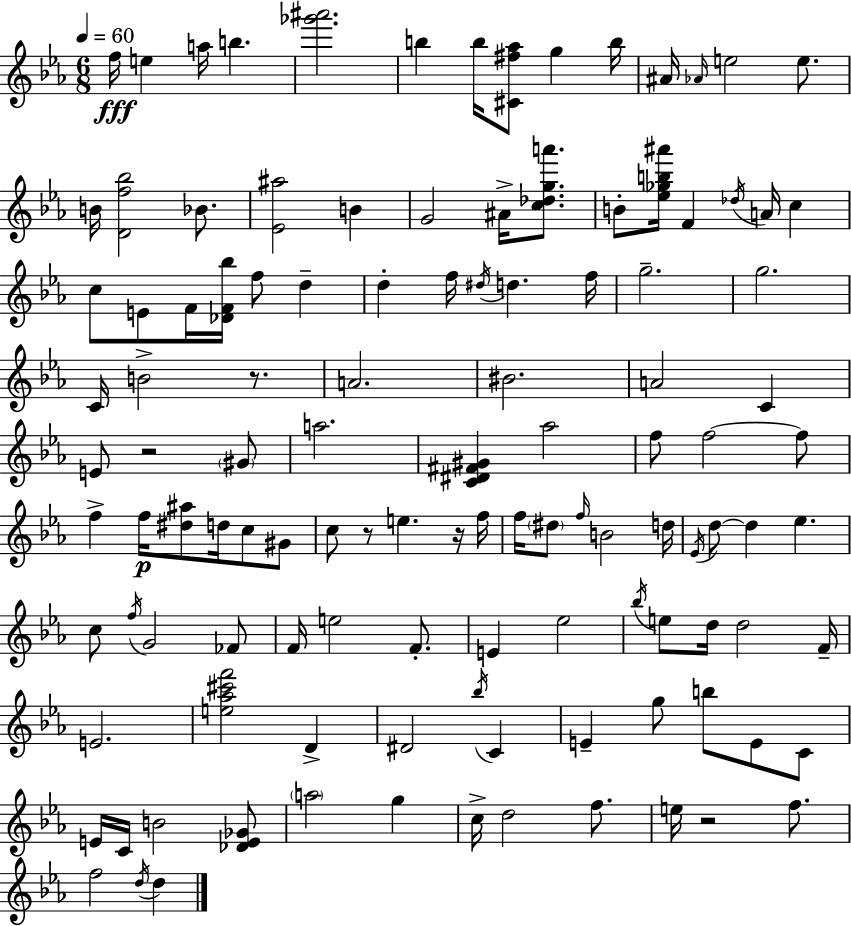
{
  \clef treble
  \numericTimeSignature
  \time 6/8
  \key c \minor
  \tempo 4 = 60
  f''16\fff e''4 a''16 b''4. | <ges''' ais'''>2. | b''4 b''16 <cis' fis'' aes''>8 g''4 b''16 | ais'16 \grace { aes'16 } e''2 e''8. | \break b'16 <d' f'' bes''>2 bes'8. | <ees' ais''>2 b'4 | g'2 ais'16-> <c'' des'' g'' a'''>8. | b'8-. <ees'' ges'' b'' ais'''>16 f'4 \acciaccatura { des''16 } a'16 c''4 | \break c''8 e'8 f'16 <des' f' bes''>16 f''8 d''4-- | d''4-. f''16 \acciaccatura { dis''16 } d''4. f''16 | g''2.-- | g''2. | \break c'16 b'2-> r8. | a'2. | bis'2. | a'2 c'4 | \break e'8 r2 \parenthesize gis'8 | a''2. | <c' dis' fis' gis'>4 aes''2 | f''8 f''2~ f''8 | \break f''4-> f''16\p <dis'' ais''>8 d''16 c''8 gis'8 | c''8 r8 e''4. r16 f''16 | f''16 \parenthesize dis''8 \grace { f''16 } b'2 d''16 | \acciaccatura { ees'16 } d''8~ d''4 ees''4. | \break c''8 \acciaccatura { f''16 } g'2 fes'8 | f'16 e''2 f'8.-. | e'4 ees''2 | \acciaccatura { bes''16 } e''8 d''16 d''2 f'16-- | \break e'2. | <e'' aes'' cis''' f'''>2 d'4-> | dis'2 \acciaccatura { bes''16 } c'4 | e'4-- g''8 b''8 e'8 c'8 | \break e'16 c'16 b'2 <des' e' ges'>8 | \parenthesize a''2 g''4 | c''16-> d''2 f''8. | e''16 r2 f''8. | \break f''2 \acciaccatura { d''16 } d''4 | \bar "|."
}